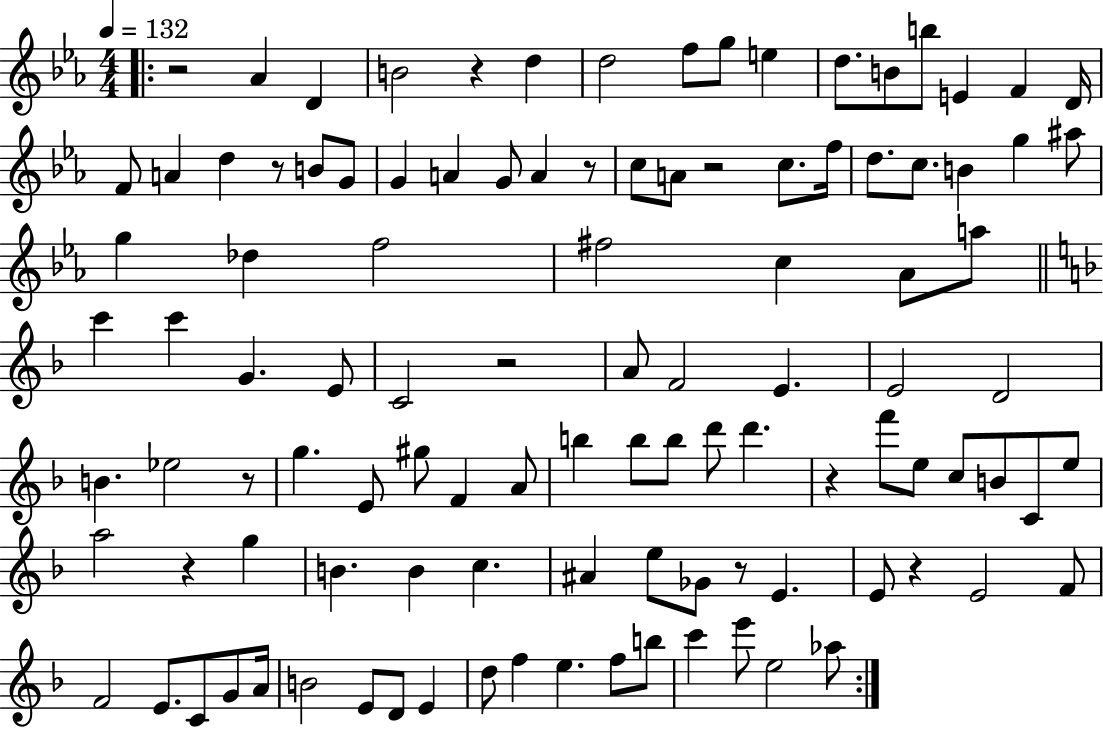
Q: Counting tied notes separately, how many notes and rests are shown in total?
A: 108